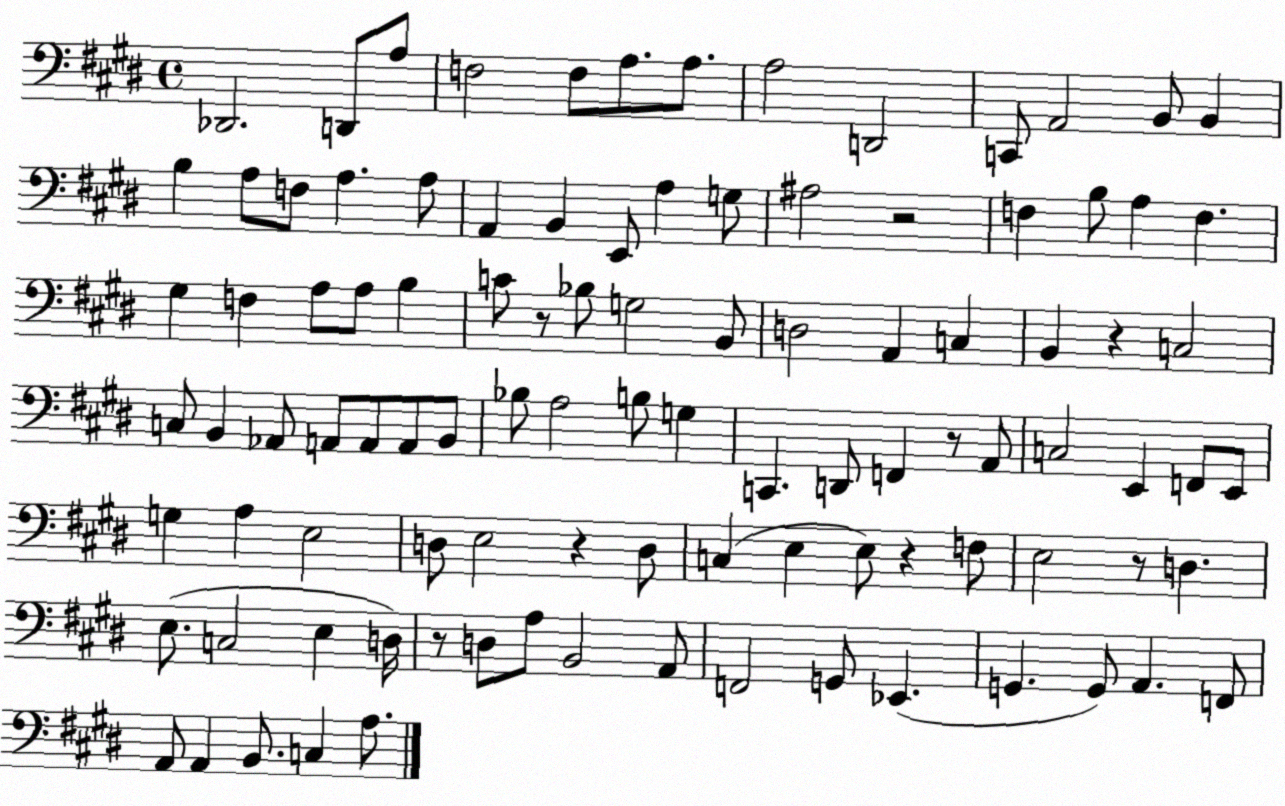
X:1
T:
M:C
L:1/8
K:E clef=bass
_D,,6 =D,, A, | =F,4 =F, A,3/2 A,3/2 | A,4 =D,,4 | =C,, A,,4 B,, B,,2 |
B,2 A, =F, A,3 A, | A,,2 B,,2 E,, A,2 =G, | ^A,4 z4 | =F,2 B, A,2 =F,3 |
G,2 =F,2 A, A, B,2 | =C z _B, =G,4 =B,, | =D,4 A,,2 =C,2 | B,,2 z2 =C,4 |
=C, B,,2 _A,, =A,, =A,, =A,, B,, | _B, A,4 =B, =G,2 | =C,,3 =D,, =F,,2 z A,, | =C,4 E,,2 =F,, E,, |
=G,2 A,2 E,4 | =D, E,4 z2 =D, | (=C,2 E,2 E,) z2 =F, | E,4 z =D,3 |
(E,3/2 =C,4 E,2 =D,/2) | z =D, A, B,,4 A,, | =F,,4 =G,, (_E,,3 | =G,,3 =G,,) A,,3 =F,, |
A,, A,,2 B,,3/2 =C,2 A,3/2 |]